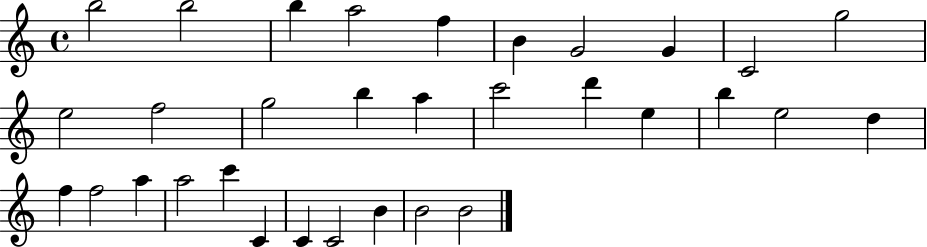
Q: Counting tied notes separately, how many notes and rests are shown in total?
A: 32